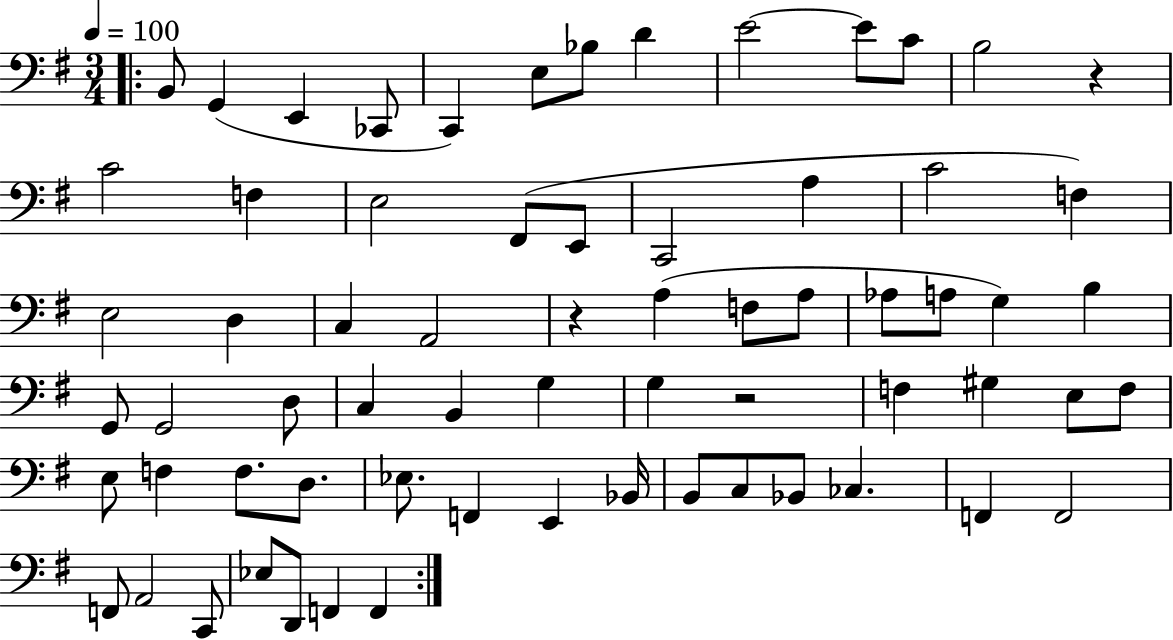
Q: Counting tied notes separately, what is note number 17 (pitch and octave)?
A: E2